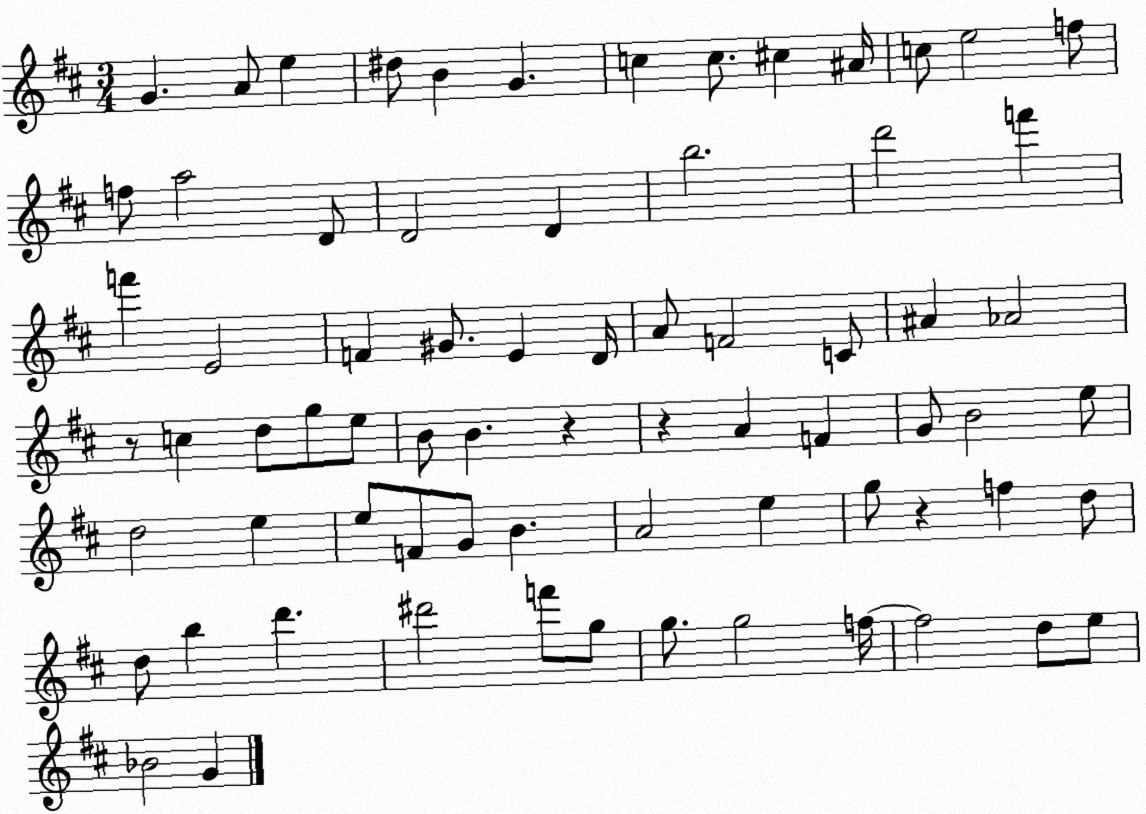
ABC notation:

X:1
T:
M:3/4
L:1/8
K:D
G3 A e2 | ^d B2 G3 | =c2 =c3/2 ^c2 ^A/2 | =c e4 =f |
=f a4 D | D4 D2 | b6 | d'4 =f'2 |
=f'2 E4 | =F2 ^G3/2 E2 D/2 | A =F4 =C | ^A2 _A4 |
z =c2 d g e | B B3 z2 | z2 A2 =F2 | G B4 e |
d4 e2 | e =F G B3 | A4 e2 | g z2 =f2 d |
d b2 d'3 | ^d'4 =f' g | g3/2 g4 =f/2- | =f4 d e |
_B4 G2 |]